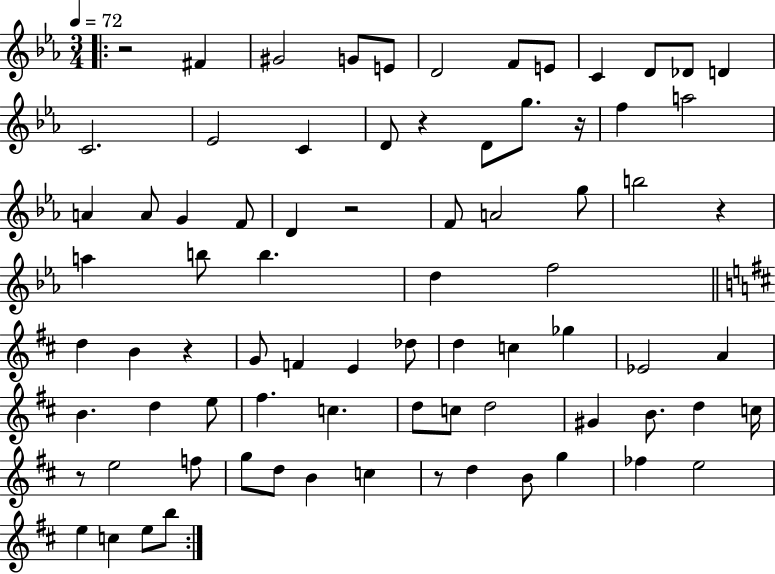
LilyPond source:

{
  \clef treble
  \numericTimeSignature
  \time 3/4
  \key ees \major
  \tempo 4 = 72
  \repeat volta 2 { \bar ".|:" r2 fis'4 | gis'2 g'8 e'8 | d'2 f'8 e'8 | c'4 d'8 des'8 d'4 | \break c'2. | ees'2 c'4 | d'8 r4 d'8 g''8. r16 | f''4 a''2 | \break a'4 a'8 g'4 f'8 | d'4 r2 | f'8 a'2 g''8 | b''2 r4 | \break a''4 b''8 b''4. | d''4 f''2 | \bar "||" \break \key d \major d''4 b'4 r4 | g'8 f'4 e'4 des''8 | d''4 c''4 ges''4 | ees'2 a'4 | \break b'4. d''4 e''8 | fis''4. c''4. | d''8 c''8 d''2 | gis'4 b'8. d''4 c''16 | \break r8 e''2 f''8 | g''8 d''8 b'4 c''4 | r8 d''4 b'8 g''4 | fes''4 e''2 | \break e''4 c''4 e''8 b''8 | }
}